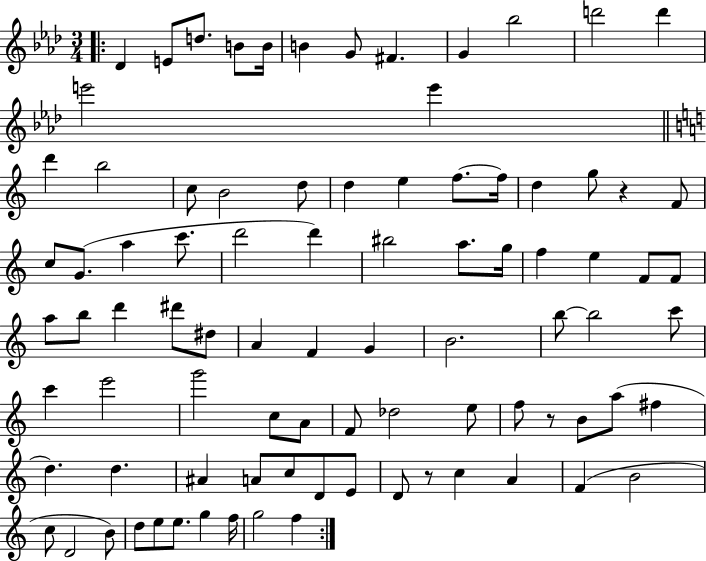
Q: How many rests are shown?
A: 3